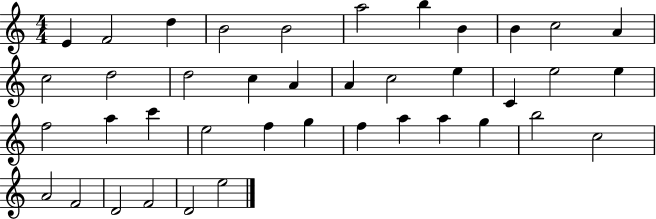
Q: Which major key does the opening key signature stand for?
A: C major